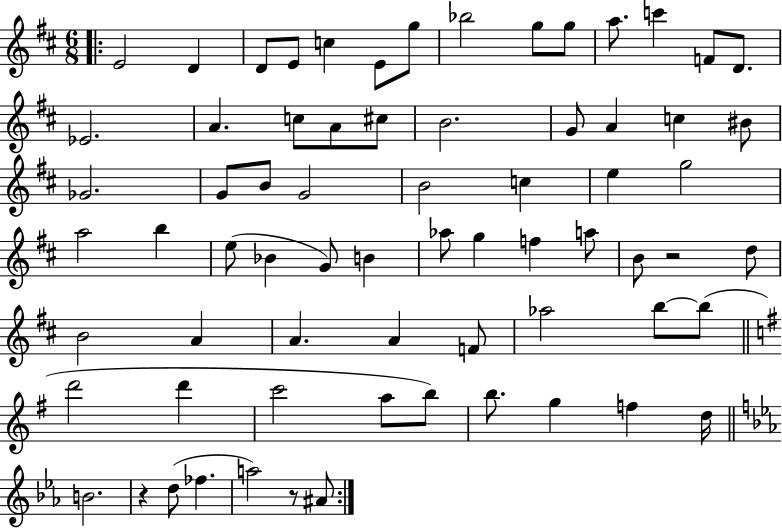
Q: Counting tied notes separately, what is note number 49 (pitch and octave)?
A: F4